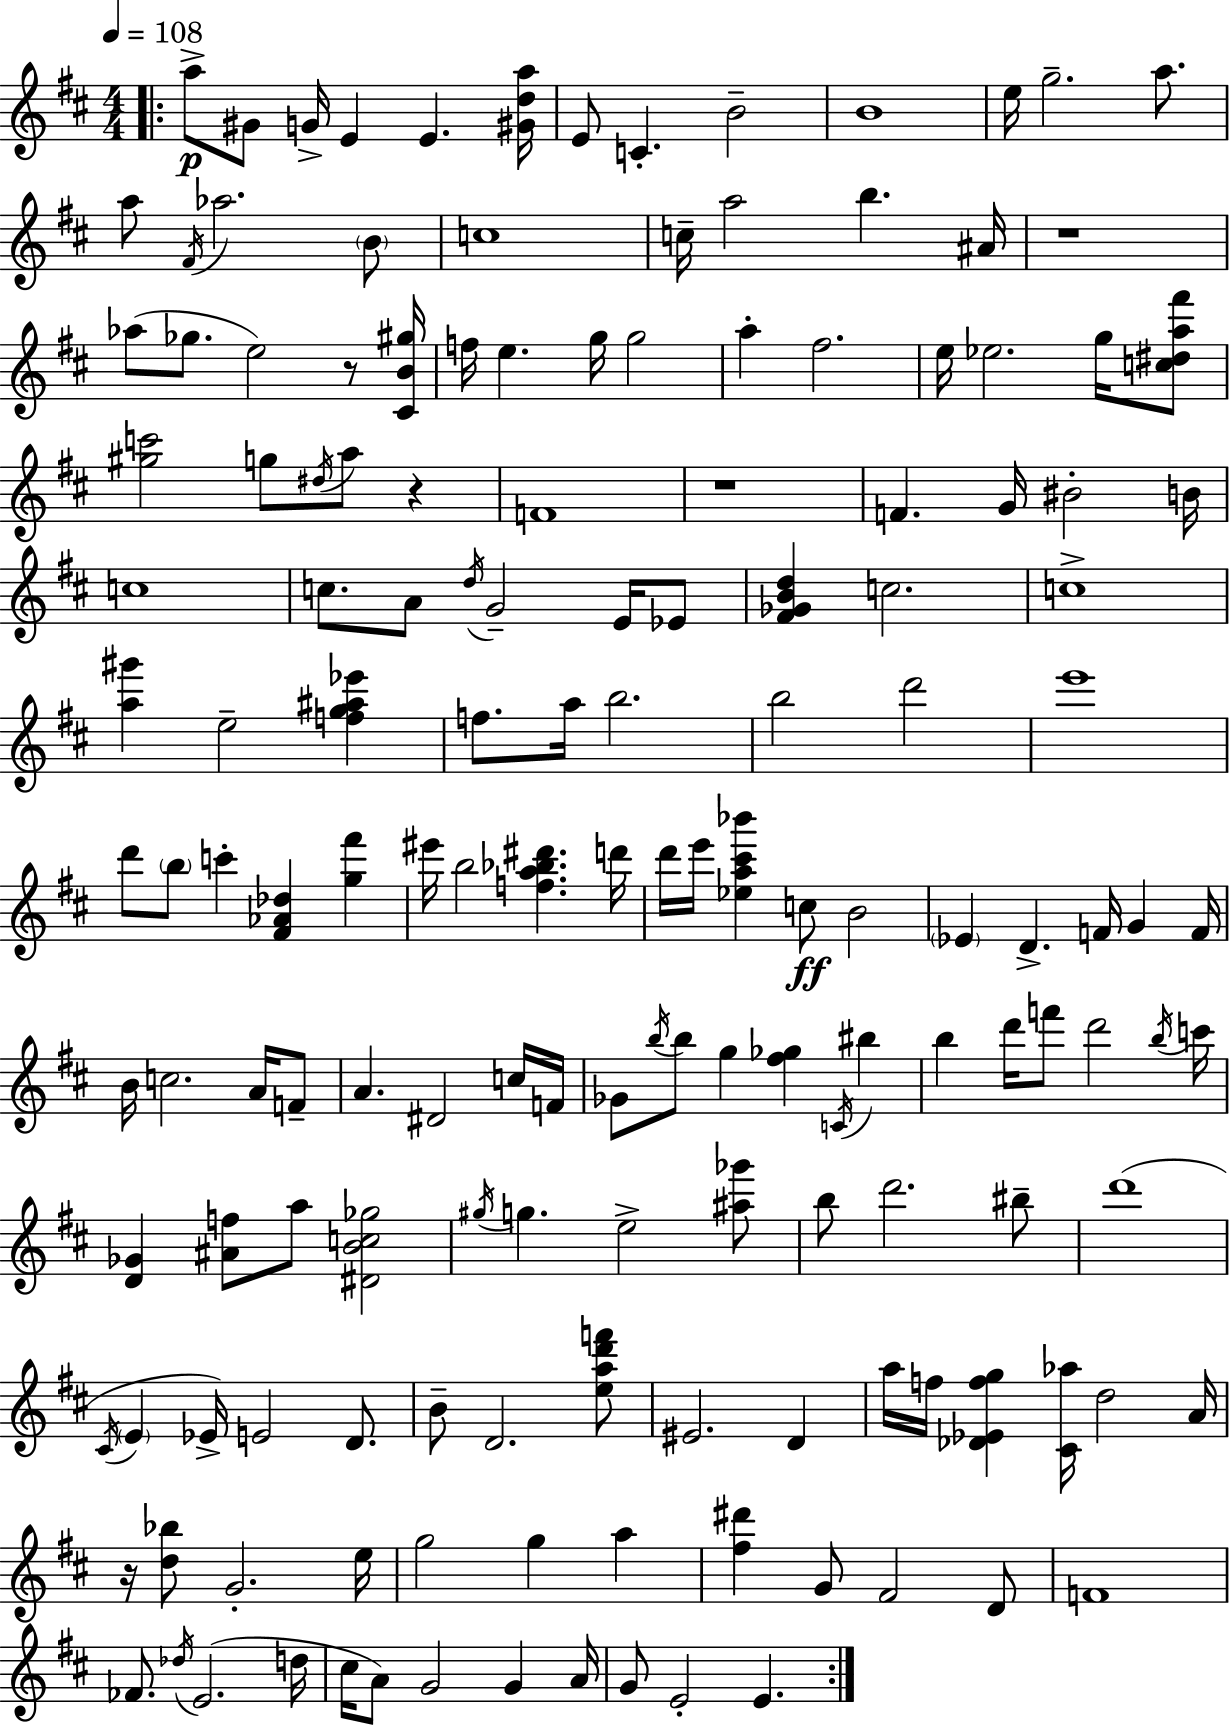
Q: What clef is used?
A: treble